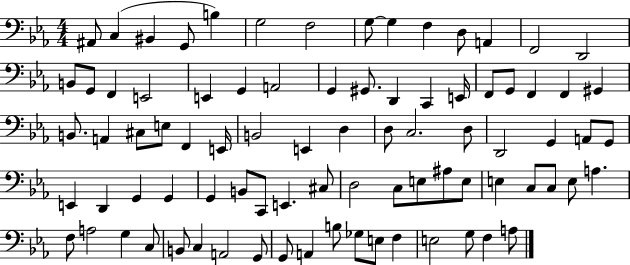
A#2/e C3/q B#2/q G2/e B3/q G3/h F3/h G3/e G3/q F3/q D3/e A2/q F2/h D2/h B2/e G2/e F2/q E2/h E2/q G2/q A2/h G2/q G#2/e. D2/q C2/q E2/s F2/e G2/e F2/q F2/q G#2/q B2/e. A2/q C#3/e E3/e F2/q E2/s B2/h E2/q D3/q D3/e C3/h. D3/e D2/h G2/q A2/e G2/e E2/q D2/q G2/q G2/q G2/q B2/e C2/e E2/q. C#3/e D3/h C3/e E3/e A#3/e E3/e E3/q C3/e C3/e E3/e A3/q. F3/e A3/h G3/q C3/e B2/e C3/q A2/h G2/e G2/e A2/q B3/e Gb3/e E3/e F3/q E3/h G3/e F3/q A3/e